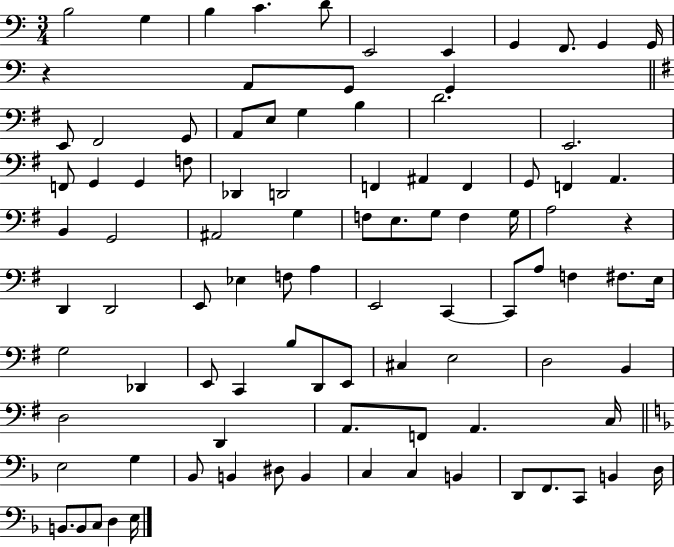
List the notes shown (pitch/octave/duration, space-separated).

B3/h G3/q B3/q C4/q. D4/e E2/h E2/q G2/q F2/e. G2/q G2/s R/q A2/e G2/e G2/q E2/e F#2/h G2/e A2/e E3/e G3/q B3/q D4/h. E2/h. F2/e G2/q G2/q F3/e Db2/q D2/h F2/q A#2/q F2/q G2/e F2/q A2/q. B2/q G2/h A#2/h G3/q F3/e E3/e. G3/e F3/q G3/s A3/h R/q D2/q D2/h E2/e Eb3/q F3/e A3/q E2/h C2/q C2/e A3/e F3/q F#3/e. E3/s G3/h Db2/q E2/e C2/q B3/e D2/e E2/e C#3/q E3/h D3/h B2/q D3/h D2/q A2/e. F2/e A2/q. C3/s E3/h G3/q Bb2/e B2/q D#3/e B2/q C3/q C3/q B2/q D2/e F2/e. C2/e B2/q D3/s B2/e. B2/e C3/e D3/q E3/s